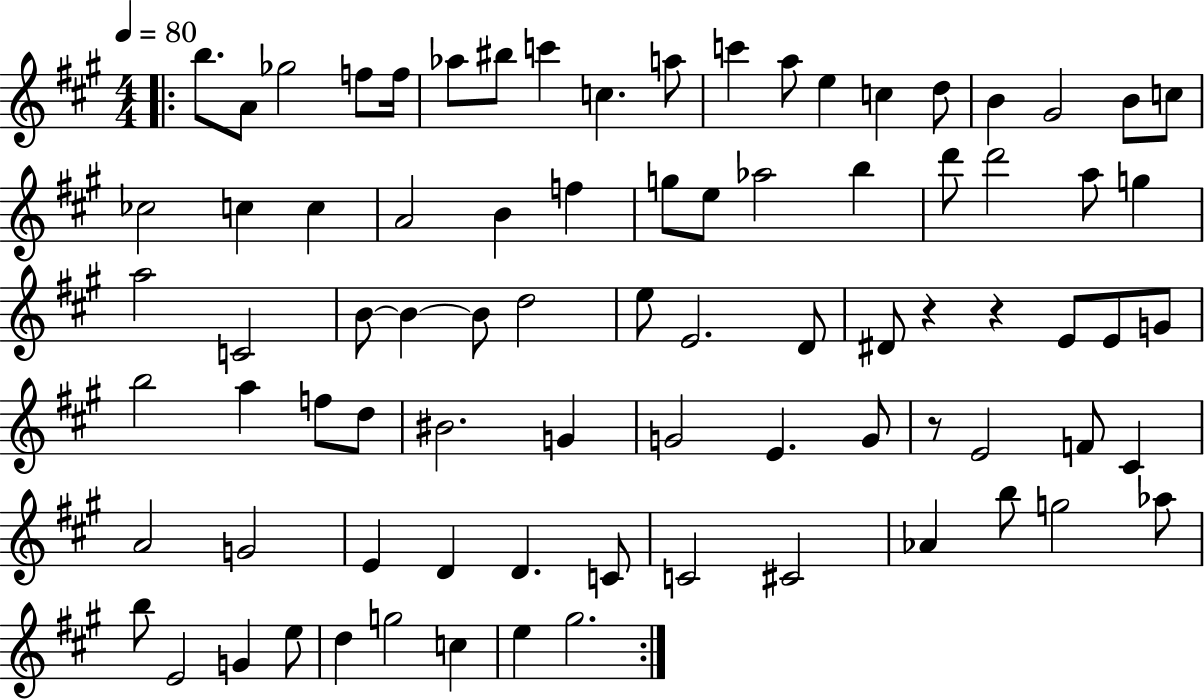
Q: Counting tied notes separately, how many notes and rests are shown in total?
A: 82